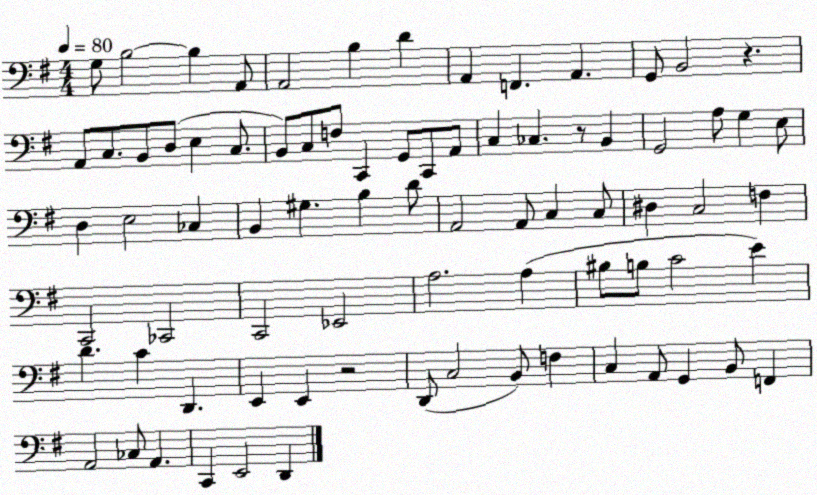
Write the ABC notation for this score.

X:1
T:
M:4/4
L:1/8
Q:1/4=80
K:G clef=bass
G, B,4- B,2 A,, | A,,4 B,2 D2 | A,,2 =F,,3 A,,3 | G,, B,,4 z3 |
A,, C,3/2 B,, (D, E,2 C,3/2 | B,,) C, =F, C,,2 G,, C,, A,, | C,2 _C,3 z B,,2 | G,,4 A, G,2 E, |
D,2 E,4 _C,2 | B,,2 ^G,3 B,2 D | A,,4 A,, C,2 C, | ^D,2 C,4 =F,2 |
C,,4 _C,,4 | C,,4 _E,,4 | A,6 (A,2 | ^B, =B, C4 E2) |
D3 C2 D,,3 | E,,2 E,,2 z4 | (D,, C,4 B,,) =F,2 | C,2 A,, G,,2 B,, =F,,2 |
A,,4 _C, A,,3 | C,,2 E,,4 D,,2 |]